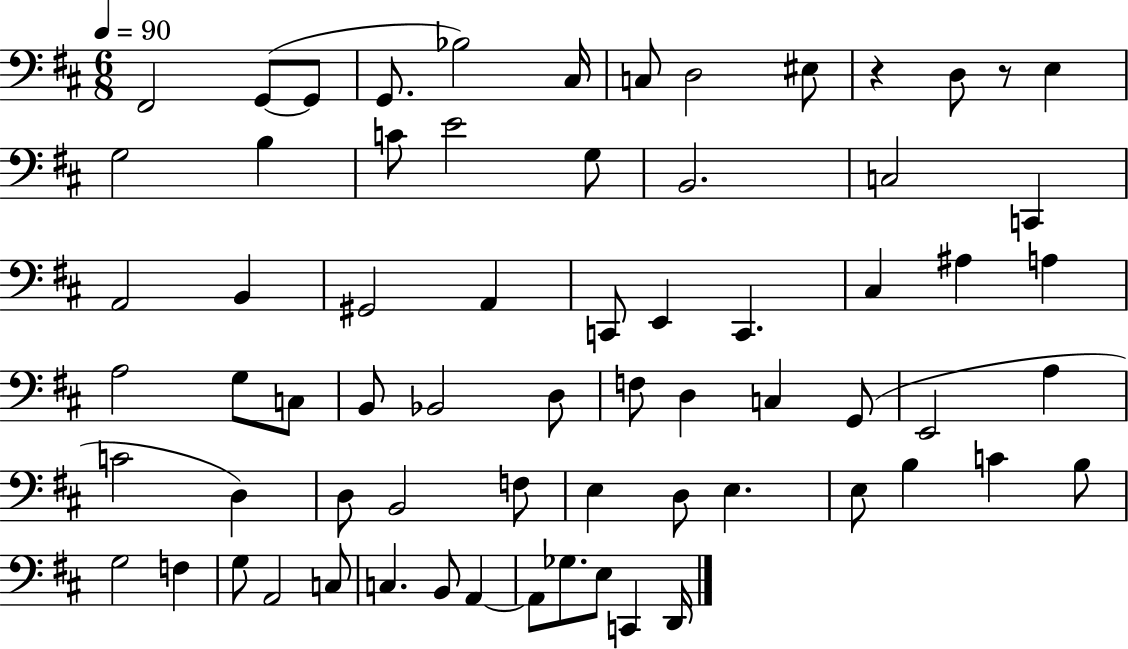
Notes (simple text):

F#2/h G2/e G2/e G2/e. Bb3/h C#3/s C3/e D3/h E#3/e R/q D3/e R/e E3/q G3/h B3/q C4/e E4/h G3/e B2/h. C3/h C2/q A2/h B2/q G#2/h A2/q C2/e E2/q C2/q. C#3/q A#3/q A3/q A3/h G3/e C3/e B2/e Bb2/h D3/e F3/e D3/q C3/q G2/e E2/h A3/q C4/h D3/q D3/e B2/h F3/e E3/q D3/e E3/q. E3/e B3/q C4/q B3/e G3/h F3/q G3/e A2/h C3/e C3/q. B2/e A2/q A2/e Gb3/e. E3/e C2/q D2/s